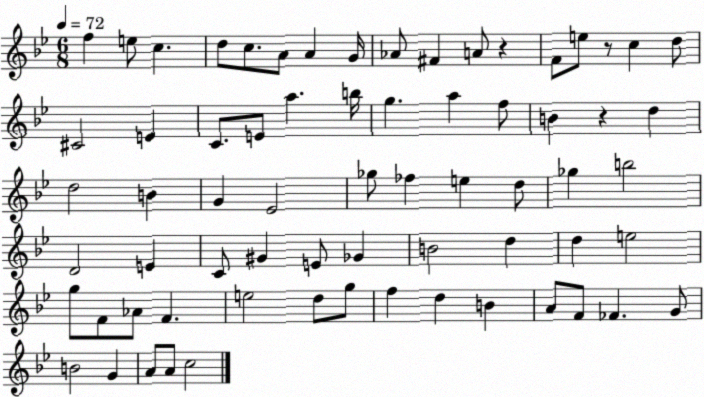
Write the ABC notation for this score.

X:1
T:
M:6/8
L:1/8
Q:1/4=72
K:Bb
f2 =e c3 | d c3/2 A A2 G/2 | _A ^F2 =A z2 | F =e z c2 d |
^C4 =E2 | C3/2 =E a3 =b/2 | g3 a2 f | =B2 z2 d2 |
d4 =B2 | G2 E4 | _g _f2 =e2 d | _g2 =b4 |
D4 =E2 | C ^G2 =E _G2 | =B4 d2 | d2 =e4 |
g F _A F3 | =e4 d g | f2 d2 =B2 | A F _F3 G |
=B4 G2 | A A c4 |]